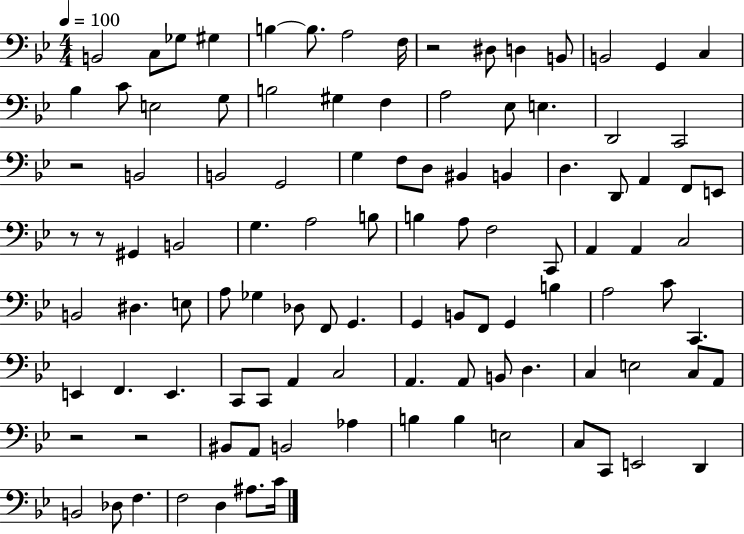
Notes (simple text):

B2/h C3/e Gb3/e G#3/q B3/q B3/e. A3/h F3/s R/h D#3/e D3/q B2/e B2/h G2/q C3/q Bb3/q C4/e E3/h G3/e B3/h G#3/q F3/q A3/h Eb3/e E3/q. D2/h C2/h R/h B2/h B2/h G2/h G3/q F3/e D3/e B#2/q B2/q D3/q. D2/e A2/q F2/e E2/e R/e R/e G#2/q B2/h G3/q. A3/h B3/e B3/q A3/e F3/h C2/e A2/q A2/q C3/h B2/h D#3/q. E3/e A3/e Gb3/q Db3/e F2/e G2/q. G2/q B2/e F2/e G2/q B3/q A3/h C4/e C2/q. E2/q F2/q. E2/q. C2/e C2/e A2/q C3/h A2/q. A2/e B2/e D3/q. C3/q E3/h C3/e A2/e R/h R/h B#2/e A2/e B2/h Ab3/q B3/q B3/q E3/h C3/e C2/e E2/h D2/q B2/h Db3/e F3/q. F3/h D3/q A#3/e. C4/s